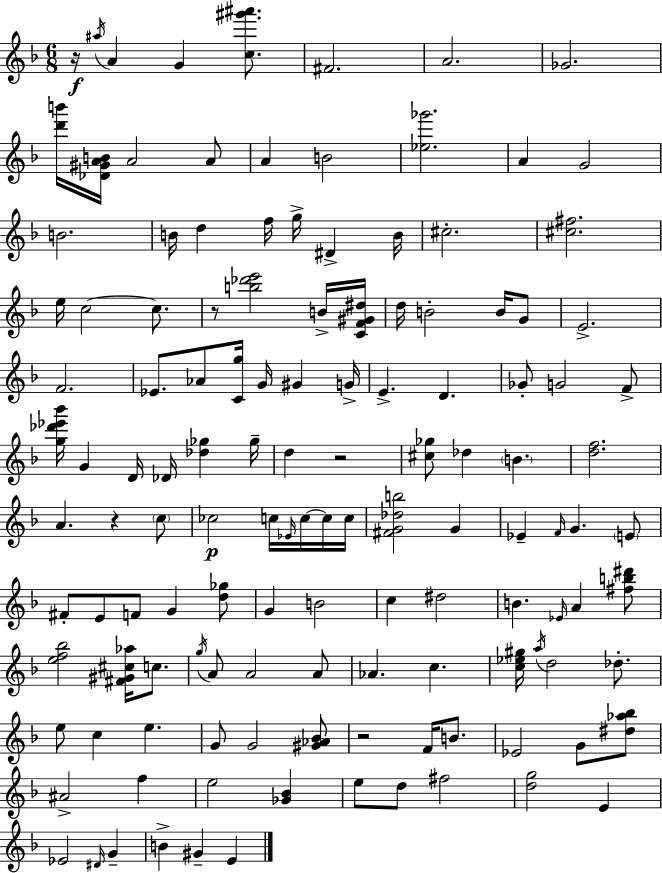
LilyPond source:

{
  \clef treble
  \numericTimeSignature
  \time 6/8
  \key d \minor
  r16\f \acciaccatura { ais''16 } a'4 g'4 <c'' gis''' ais'''>8. | fis'2. | a'2. | ges'2. | \break <d''' b'''>16 <des' gis' a' b'>16 a'2 a'8 | a'4 b'2 | <ees'' ges'''>2. | a'4 g'2 | \break b'2. | b'16 d''4 f''16 g''16-> dis'4-> b'16 | cis''2.-. | <cis'' fis''>2. | \break e''16 c''2~ c''8. | r8 <b'' des''' e'''>2 b'16-> <c' f' gis' dis''>16 | d''16 b'2-. b'16 g'8 | e'2.-> | \break f'2. | ees'8. aes'8 <c' g''>16 g'16 gis'4 g'16-> | e'4.-> d'4. | ges'8-. g'2 f'8-> | \break <g'' des''' ees''' bes'''>16 g'4 d'16 des'16 <des'' ges''>4 ges''16-- | d''4 r2 | <cis'' ges''>8 des''4 \parenthesize b'4. | <d'' f''>2. | \break a'4. r4 \parenthesize c''8 | ces''2\p c''16 \grace { ees'16 } c''16~ c''16 c''16 | <fis' g' des'' b''>2 g'4 | ees'4-- \grace { f'16 } g'4. \parenthesize e'8 | \break fis'8-. e'8 f'8 g'4 <d'' ges''>8 | g'4 b'2 | c''4 dis''2 | b'4. \grace { ees'16 } a'4 <fis'' b'' dis'''>8 | \break <e'' f'' bes''>2 <fis' gis' cis'' aes''>16 c''8. | \acciaccatura { g''16 } a'8 a'2 a'8 | aes'4. c''4. | <c'' ees'' gis''>16 \acciaccatura { a''16 } d''2 des''8.-. | \break e''8 c''4 e''4. | g'8 g'2 <gis' aes' bes'>8 | r2 f'16 b'8. | ees'2 g'8 <dis'' aes'' bes''>8 | \break ais'2-> f''4 | e''2 <ges' bes'>4 | e''8 d''8 fis''2 | <d'' g''>2 e'4 | \break ees'2 \grace { dis'16 } g'4-- | b'4-> gis'4-- e'4 | \bar "|."
}